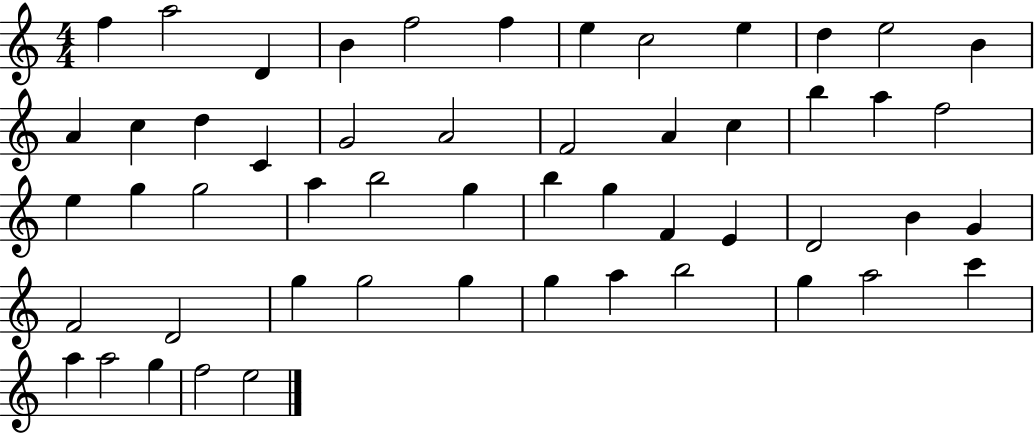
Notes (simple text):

F5/q A5/h D4/q B4/q F5/h F5/q E5/q C5/h E5/q D5/q E5/h B4/q A4/q C5/q D5/q C4/q G4/h A4/h F4/h A4/q C5/q B5/q A5/q F5/h E5/q G5/q G5/h A5/q B5/h G5/q B5/q G5/q F4/q E4/q D4/h B4/q G4/q F4/h D4/h G5/q G5/h G5/q G5/q A5/q B5/h G5/q A5/h C6/q A5/q A5/h G5/q F5/h E5/h